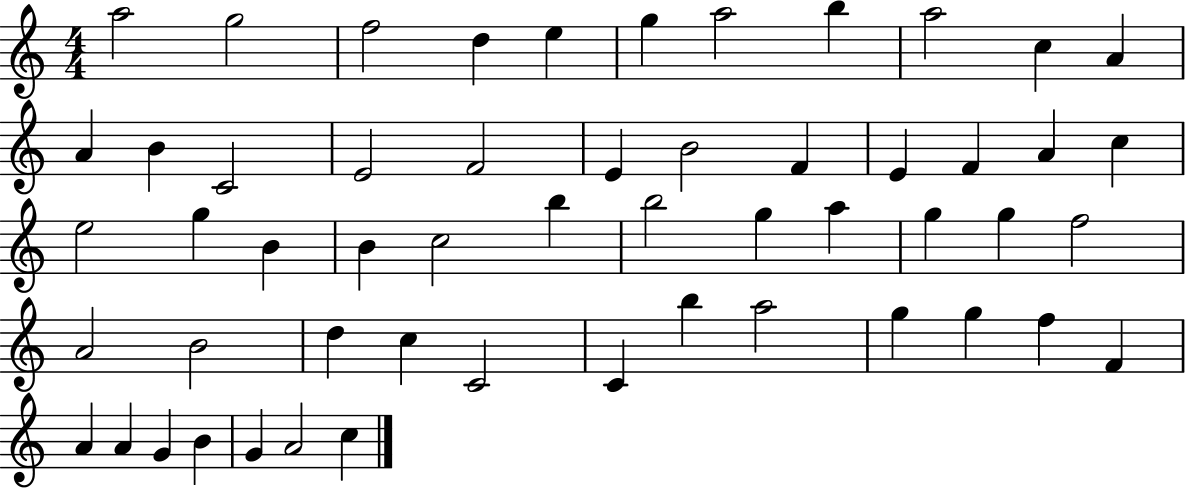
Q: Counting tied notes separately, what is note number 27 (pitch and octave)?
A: B4